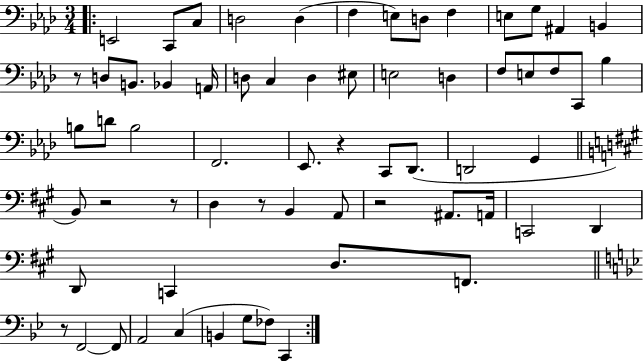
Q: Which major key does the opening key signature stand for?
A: Ab major